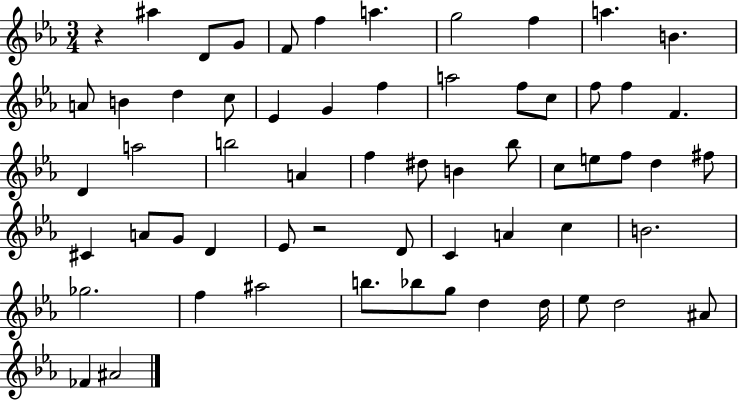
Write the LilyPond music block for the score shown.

{
  \clef treble
  \numericTimeSignature
  \time 3/4
  \key ees \major
  r4 ais''4 d'8 g'8 | f'8 f''4 a''4. | g''2 f''4 | a''4. b'4. | \break a'8 b'4 d''4 c''8 | ees'4 g'4 f''4 | a''2 f''8 c''8 | f''8 f''4 f'4. | \break d'4 a''2 | b''2 a'4 | f''4 dis''8 b'4 bes''8 | c''8 e''8 f''8 d''4 fis''8 | \break cis'4 a'8 g'8 d'4 | ees'8 r2 d'8 | c'4 a'4 c''4 | b'2. | \break ges''2. | f''4 ais''2 | b''8. bes''8 g''8 d''4 d''16 | ees''8 d''2 ais'8 | \break fes'4 ais'2 | \bar "|."
}